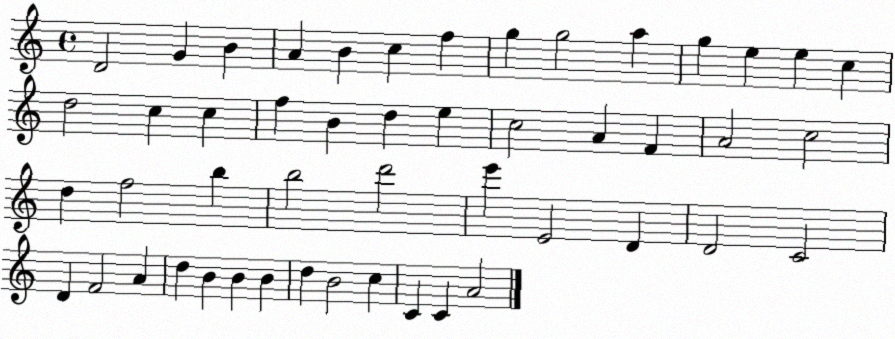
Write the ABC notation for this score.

X:1
T:
M:C
L:1/8
K:C
D4 G2 B2 | A2 B2 c2 f2 | g2 g4 a2 | g2 e2 e2 c2 |
d4 c2 c2 | f2 B2 d2 e2 | c4 A2 F2 | A4 c4 |
d2 f4 b2 | b4 d'4 | e'2 E4 D2 | D4 C4 |
D2 F4 A2 | d2 B2 B2 B2 | d2 B4 c2 | C2 C2 A4 |]